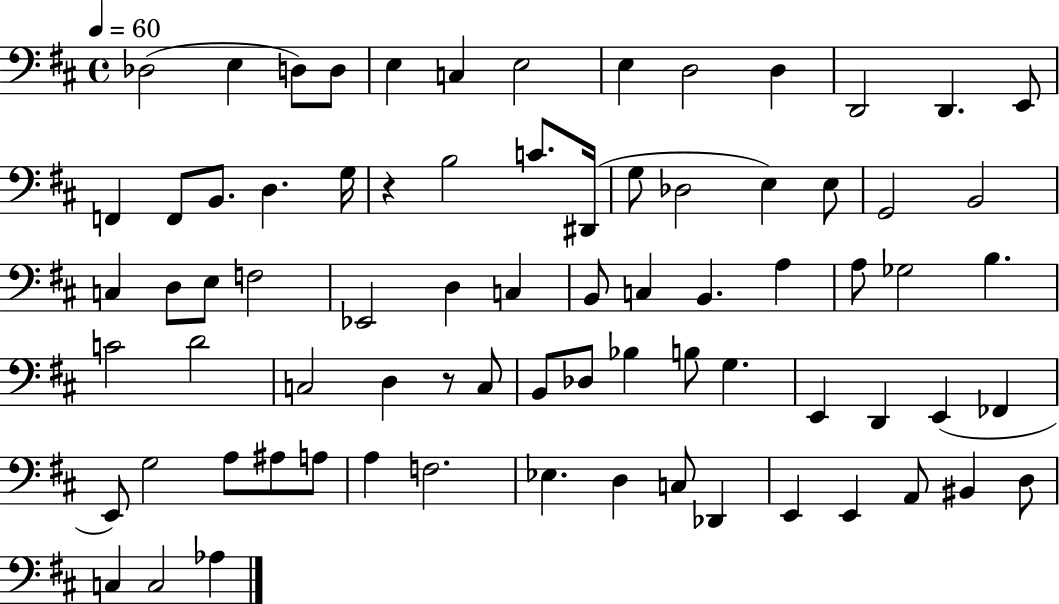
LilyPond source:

{
  \clef bass
  \time 4/4
  \defaultTimeSignature
  \key d \major
  \tempo 4 = 60
  des2( e4 d8) d8 | e4 c4 e2 | e4 d2 d4 | d,2 d,4. e,8 | \break f,4 f,8 b,8. d4. g16 | r4 b2 c'8. dis,16( | g8 des2 e4) e8 | g,2 b,2 | \break c4 d8 e8 f2 | ees,2 d4 c4 | b,8 c4 b,4. a4 | a8 ges2 b4. | \break c'2 d'2 | c2 d4 r8 c8 | b,8 des8 bes4 b8 g4. | e,4 d,4 e,4( fes,4 | \break e,8) g2 a8 ais8 a8 | a4 f2. | ees4. d4 c8 des,4 | e,4 e,4 a,8 bis,4 d8 | \break c4 c2 aes4 | \bar "|."
}